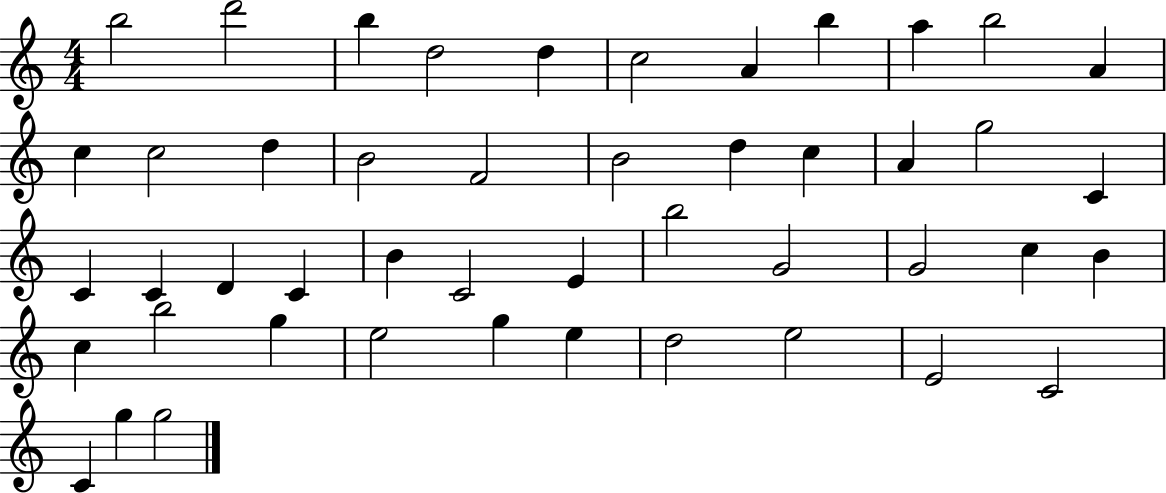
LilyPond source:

{
  \clef treble
  \numericTimeSignature
  \time 4/4
  \key c \major
  b''2 d'''2 | b''4 d''2 d''4 | c''2 a'4 b''4 | a''4 b''2 a'4 | \break c''4 c''2 d''4 | b'2 f'2 | b'2 d''4 c''4 | a'4 g''2 c'4 | \break c'4 c'4 d'4 c'4 | b'4 c'2 e'4 | b''2 g'2 | g'2 c''4 b'4 | \break c''4 b''2 g''4 | e''2 g''4 e''4 | d''2 e''2 | e'2 c'2 | \break c'4 g''4 g''2 | \bar "|."
}